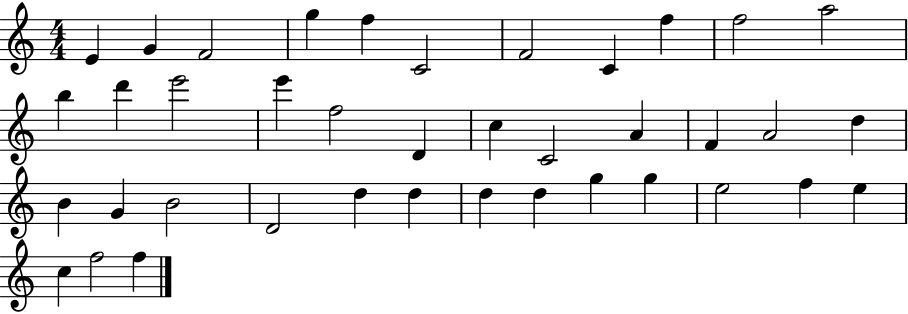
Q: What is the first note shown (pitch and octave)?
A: E4